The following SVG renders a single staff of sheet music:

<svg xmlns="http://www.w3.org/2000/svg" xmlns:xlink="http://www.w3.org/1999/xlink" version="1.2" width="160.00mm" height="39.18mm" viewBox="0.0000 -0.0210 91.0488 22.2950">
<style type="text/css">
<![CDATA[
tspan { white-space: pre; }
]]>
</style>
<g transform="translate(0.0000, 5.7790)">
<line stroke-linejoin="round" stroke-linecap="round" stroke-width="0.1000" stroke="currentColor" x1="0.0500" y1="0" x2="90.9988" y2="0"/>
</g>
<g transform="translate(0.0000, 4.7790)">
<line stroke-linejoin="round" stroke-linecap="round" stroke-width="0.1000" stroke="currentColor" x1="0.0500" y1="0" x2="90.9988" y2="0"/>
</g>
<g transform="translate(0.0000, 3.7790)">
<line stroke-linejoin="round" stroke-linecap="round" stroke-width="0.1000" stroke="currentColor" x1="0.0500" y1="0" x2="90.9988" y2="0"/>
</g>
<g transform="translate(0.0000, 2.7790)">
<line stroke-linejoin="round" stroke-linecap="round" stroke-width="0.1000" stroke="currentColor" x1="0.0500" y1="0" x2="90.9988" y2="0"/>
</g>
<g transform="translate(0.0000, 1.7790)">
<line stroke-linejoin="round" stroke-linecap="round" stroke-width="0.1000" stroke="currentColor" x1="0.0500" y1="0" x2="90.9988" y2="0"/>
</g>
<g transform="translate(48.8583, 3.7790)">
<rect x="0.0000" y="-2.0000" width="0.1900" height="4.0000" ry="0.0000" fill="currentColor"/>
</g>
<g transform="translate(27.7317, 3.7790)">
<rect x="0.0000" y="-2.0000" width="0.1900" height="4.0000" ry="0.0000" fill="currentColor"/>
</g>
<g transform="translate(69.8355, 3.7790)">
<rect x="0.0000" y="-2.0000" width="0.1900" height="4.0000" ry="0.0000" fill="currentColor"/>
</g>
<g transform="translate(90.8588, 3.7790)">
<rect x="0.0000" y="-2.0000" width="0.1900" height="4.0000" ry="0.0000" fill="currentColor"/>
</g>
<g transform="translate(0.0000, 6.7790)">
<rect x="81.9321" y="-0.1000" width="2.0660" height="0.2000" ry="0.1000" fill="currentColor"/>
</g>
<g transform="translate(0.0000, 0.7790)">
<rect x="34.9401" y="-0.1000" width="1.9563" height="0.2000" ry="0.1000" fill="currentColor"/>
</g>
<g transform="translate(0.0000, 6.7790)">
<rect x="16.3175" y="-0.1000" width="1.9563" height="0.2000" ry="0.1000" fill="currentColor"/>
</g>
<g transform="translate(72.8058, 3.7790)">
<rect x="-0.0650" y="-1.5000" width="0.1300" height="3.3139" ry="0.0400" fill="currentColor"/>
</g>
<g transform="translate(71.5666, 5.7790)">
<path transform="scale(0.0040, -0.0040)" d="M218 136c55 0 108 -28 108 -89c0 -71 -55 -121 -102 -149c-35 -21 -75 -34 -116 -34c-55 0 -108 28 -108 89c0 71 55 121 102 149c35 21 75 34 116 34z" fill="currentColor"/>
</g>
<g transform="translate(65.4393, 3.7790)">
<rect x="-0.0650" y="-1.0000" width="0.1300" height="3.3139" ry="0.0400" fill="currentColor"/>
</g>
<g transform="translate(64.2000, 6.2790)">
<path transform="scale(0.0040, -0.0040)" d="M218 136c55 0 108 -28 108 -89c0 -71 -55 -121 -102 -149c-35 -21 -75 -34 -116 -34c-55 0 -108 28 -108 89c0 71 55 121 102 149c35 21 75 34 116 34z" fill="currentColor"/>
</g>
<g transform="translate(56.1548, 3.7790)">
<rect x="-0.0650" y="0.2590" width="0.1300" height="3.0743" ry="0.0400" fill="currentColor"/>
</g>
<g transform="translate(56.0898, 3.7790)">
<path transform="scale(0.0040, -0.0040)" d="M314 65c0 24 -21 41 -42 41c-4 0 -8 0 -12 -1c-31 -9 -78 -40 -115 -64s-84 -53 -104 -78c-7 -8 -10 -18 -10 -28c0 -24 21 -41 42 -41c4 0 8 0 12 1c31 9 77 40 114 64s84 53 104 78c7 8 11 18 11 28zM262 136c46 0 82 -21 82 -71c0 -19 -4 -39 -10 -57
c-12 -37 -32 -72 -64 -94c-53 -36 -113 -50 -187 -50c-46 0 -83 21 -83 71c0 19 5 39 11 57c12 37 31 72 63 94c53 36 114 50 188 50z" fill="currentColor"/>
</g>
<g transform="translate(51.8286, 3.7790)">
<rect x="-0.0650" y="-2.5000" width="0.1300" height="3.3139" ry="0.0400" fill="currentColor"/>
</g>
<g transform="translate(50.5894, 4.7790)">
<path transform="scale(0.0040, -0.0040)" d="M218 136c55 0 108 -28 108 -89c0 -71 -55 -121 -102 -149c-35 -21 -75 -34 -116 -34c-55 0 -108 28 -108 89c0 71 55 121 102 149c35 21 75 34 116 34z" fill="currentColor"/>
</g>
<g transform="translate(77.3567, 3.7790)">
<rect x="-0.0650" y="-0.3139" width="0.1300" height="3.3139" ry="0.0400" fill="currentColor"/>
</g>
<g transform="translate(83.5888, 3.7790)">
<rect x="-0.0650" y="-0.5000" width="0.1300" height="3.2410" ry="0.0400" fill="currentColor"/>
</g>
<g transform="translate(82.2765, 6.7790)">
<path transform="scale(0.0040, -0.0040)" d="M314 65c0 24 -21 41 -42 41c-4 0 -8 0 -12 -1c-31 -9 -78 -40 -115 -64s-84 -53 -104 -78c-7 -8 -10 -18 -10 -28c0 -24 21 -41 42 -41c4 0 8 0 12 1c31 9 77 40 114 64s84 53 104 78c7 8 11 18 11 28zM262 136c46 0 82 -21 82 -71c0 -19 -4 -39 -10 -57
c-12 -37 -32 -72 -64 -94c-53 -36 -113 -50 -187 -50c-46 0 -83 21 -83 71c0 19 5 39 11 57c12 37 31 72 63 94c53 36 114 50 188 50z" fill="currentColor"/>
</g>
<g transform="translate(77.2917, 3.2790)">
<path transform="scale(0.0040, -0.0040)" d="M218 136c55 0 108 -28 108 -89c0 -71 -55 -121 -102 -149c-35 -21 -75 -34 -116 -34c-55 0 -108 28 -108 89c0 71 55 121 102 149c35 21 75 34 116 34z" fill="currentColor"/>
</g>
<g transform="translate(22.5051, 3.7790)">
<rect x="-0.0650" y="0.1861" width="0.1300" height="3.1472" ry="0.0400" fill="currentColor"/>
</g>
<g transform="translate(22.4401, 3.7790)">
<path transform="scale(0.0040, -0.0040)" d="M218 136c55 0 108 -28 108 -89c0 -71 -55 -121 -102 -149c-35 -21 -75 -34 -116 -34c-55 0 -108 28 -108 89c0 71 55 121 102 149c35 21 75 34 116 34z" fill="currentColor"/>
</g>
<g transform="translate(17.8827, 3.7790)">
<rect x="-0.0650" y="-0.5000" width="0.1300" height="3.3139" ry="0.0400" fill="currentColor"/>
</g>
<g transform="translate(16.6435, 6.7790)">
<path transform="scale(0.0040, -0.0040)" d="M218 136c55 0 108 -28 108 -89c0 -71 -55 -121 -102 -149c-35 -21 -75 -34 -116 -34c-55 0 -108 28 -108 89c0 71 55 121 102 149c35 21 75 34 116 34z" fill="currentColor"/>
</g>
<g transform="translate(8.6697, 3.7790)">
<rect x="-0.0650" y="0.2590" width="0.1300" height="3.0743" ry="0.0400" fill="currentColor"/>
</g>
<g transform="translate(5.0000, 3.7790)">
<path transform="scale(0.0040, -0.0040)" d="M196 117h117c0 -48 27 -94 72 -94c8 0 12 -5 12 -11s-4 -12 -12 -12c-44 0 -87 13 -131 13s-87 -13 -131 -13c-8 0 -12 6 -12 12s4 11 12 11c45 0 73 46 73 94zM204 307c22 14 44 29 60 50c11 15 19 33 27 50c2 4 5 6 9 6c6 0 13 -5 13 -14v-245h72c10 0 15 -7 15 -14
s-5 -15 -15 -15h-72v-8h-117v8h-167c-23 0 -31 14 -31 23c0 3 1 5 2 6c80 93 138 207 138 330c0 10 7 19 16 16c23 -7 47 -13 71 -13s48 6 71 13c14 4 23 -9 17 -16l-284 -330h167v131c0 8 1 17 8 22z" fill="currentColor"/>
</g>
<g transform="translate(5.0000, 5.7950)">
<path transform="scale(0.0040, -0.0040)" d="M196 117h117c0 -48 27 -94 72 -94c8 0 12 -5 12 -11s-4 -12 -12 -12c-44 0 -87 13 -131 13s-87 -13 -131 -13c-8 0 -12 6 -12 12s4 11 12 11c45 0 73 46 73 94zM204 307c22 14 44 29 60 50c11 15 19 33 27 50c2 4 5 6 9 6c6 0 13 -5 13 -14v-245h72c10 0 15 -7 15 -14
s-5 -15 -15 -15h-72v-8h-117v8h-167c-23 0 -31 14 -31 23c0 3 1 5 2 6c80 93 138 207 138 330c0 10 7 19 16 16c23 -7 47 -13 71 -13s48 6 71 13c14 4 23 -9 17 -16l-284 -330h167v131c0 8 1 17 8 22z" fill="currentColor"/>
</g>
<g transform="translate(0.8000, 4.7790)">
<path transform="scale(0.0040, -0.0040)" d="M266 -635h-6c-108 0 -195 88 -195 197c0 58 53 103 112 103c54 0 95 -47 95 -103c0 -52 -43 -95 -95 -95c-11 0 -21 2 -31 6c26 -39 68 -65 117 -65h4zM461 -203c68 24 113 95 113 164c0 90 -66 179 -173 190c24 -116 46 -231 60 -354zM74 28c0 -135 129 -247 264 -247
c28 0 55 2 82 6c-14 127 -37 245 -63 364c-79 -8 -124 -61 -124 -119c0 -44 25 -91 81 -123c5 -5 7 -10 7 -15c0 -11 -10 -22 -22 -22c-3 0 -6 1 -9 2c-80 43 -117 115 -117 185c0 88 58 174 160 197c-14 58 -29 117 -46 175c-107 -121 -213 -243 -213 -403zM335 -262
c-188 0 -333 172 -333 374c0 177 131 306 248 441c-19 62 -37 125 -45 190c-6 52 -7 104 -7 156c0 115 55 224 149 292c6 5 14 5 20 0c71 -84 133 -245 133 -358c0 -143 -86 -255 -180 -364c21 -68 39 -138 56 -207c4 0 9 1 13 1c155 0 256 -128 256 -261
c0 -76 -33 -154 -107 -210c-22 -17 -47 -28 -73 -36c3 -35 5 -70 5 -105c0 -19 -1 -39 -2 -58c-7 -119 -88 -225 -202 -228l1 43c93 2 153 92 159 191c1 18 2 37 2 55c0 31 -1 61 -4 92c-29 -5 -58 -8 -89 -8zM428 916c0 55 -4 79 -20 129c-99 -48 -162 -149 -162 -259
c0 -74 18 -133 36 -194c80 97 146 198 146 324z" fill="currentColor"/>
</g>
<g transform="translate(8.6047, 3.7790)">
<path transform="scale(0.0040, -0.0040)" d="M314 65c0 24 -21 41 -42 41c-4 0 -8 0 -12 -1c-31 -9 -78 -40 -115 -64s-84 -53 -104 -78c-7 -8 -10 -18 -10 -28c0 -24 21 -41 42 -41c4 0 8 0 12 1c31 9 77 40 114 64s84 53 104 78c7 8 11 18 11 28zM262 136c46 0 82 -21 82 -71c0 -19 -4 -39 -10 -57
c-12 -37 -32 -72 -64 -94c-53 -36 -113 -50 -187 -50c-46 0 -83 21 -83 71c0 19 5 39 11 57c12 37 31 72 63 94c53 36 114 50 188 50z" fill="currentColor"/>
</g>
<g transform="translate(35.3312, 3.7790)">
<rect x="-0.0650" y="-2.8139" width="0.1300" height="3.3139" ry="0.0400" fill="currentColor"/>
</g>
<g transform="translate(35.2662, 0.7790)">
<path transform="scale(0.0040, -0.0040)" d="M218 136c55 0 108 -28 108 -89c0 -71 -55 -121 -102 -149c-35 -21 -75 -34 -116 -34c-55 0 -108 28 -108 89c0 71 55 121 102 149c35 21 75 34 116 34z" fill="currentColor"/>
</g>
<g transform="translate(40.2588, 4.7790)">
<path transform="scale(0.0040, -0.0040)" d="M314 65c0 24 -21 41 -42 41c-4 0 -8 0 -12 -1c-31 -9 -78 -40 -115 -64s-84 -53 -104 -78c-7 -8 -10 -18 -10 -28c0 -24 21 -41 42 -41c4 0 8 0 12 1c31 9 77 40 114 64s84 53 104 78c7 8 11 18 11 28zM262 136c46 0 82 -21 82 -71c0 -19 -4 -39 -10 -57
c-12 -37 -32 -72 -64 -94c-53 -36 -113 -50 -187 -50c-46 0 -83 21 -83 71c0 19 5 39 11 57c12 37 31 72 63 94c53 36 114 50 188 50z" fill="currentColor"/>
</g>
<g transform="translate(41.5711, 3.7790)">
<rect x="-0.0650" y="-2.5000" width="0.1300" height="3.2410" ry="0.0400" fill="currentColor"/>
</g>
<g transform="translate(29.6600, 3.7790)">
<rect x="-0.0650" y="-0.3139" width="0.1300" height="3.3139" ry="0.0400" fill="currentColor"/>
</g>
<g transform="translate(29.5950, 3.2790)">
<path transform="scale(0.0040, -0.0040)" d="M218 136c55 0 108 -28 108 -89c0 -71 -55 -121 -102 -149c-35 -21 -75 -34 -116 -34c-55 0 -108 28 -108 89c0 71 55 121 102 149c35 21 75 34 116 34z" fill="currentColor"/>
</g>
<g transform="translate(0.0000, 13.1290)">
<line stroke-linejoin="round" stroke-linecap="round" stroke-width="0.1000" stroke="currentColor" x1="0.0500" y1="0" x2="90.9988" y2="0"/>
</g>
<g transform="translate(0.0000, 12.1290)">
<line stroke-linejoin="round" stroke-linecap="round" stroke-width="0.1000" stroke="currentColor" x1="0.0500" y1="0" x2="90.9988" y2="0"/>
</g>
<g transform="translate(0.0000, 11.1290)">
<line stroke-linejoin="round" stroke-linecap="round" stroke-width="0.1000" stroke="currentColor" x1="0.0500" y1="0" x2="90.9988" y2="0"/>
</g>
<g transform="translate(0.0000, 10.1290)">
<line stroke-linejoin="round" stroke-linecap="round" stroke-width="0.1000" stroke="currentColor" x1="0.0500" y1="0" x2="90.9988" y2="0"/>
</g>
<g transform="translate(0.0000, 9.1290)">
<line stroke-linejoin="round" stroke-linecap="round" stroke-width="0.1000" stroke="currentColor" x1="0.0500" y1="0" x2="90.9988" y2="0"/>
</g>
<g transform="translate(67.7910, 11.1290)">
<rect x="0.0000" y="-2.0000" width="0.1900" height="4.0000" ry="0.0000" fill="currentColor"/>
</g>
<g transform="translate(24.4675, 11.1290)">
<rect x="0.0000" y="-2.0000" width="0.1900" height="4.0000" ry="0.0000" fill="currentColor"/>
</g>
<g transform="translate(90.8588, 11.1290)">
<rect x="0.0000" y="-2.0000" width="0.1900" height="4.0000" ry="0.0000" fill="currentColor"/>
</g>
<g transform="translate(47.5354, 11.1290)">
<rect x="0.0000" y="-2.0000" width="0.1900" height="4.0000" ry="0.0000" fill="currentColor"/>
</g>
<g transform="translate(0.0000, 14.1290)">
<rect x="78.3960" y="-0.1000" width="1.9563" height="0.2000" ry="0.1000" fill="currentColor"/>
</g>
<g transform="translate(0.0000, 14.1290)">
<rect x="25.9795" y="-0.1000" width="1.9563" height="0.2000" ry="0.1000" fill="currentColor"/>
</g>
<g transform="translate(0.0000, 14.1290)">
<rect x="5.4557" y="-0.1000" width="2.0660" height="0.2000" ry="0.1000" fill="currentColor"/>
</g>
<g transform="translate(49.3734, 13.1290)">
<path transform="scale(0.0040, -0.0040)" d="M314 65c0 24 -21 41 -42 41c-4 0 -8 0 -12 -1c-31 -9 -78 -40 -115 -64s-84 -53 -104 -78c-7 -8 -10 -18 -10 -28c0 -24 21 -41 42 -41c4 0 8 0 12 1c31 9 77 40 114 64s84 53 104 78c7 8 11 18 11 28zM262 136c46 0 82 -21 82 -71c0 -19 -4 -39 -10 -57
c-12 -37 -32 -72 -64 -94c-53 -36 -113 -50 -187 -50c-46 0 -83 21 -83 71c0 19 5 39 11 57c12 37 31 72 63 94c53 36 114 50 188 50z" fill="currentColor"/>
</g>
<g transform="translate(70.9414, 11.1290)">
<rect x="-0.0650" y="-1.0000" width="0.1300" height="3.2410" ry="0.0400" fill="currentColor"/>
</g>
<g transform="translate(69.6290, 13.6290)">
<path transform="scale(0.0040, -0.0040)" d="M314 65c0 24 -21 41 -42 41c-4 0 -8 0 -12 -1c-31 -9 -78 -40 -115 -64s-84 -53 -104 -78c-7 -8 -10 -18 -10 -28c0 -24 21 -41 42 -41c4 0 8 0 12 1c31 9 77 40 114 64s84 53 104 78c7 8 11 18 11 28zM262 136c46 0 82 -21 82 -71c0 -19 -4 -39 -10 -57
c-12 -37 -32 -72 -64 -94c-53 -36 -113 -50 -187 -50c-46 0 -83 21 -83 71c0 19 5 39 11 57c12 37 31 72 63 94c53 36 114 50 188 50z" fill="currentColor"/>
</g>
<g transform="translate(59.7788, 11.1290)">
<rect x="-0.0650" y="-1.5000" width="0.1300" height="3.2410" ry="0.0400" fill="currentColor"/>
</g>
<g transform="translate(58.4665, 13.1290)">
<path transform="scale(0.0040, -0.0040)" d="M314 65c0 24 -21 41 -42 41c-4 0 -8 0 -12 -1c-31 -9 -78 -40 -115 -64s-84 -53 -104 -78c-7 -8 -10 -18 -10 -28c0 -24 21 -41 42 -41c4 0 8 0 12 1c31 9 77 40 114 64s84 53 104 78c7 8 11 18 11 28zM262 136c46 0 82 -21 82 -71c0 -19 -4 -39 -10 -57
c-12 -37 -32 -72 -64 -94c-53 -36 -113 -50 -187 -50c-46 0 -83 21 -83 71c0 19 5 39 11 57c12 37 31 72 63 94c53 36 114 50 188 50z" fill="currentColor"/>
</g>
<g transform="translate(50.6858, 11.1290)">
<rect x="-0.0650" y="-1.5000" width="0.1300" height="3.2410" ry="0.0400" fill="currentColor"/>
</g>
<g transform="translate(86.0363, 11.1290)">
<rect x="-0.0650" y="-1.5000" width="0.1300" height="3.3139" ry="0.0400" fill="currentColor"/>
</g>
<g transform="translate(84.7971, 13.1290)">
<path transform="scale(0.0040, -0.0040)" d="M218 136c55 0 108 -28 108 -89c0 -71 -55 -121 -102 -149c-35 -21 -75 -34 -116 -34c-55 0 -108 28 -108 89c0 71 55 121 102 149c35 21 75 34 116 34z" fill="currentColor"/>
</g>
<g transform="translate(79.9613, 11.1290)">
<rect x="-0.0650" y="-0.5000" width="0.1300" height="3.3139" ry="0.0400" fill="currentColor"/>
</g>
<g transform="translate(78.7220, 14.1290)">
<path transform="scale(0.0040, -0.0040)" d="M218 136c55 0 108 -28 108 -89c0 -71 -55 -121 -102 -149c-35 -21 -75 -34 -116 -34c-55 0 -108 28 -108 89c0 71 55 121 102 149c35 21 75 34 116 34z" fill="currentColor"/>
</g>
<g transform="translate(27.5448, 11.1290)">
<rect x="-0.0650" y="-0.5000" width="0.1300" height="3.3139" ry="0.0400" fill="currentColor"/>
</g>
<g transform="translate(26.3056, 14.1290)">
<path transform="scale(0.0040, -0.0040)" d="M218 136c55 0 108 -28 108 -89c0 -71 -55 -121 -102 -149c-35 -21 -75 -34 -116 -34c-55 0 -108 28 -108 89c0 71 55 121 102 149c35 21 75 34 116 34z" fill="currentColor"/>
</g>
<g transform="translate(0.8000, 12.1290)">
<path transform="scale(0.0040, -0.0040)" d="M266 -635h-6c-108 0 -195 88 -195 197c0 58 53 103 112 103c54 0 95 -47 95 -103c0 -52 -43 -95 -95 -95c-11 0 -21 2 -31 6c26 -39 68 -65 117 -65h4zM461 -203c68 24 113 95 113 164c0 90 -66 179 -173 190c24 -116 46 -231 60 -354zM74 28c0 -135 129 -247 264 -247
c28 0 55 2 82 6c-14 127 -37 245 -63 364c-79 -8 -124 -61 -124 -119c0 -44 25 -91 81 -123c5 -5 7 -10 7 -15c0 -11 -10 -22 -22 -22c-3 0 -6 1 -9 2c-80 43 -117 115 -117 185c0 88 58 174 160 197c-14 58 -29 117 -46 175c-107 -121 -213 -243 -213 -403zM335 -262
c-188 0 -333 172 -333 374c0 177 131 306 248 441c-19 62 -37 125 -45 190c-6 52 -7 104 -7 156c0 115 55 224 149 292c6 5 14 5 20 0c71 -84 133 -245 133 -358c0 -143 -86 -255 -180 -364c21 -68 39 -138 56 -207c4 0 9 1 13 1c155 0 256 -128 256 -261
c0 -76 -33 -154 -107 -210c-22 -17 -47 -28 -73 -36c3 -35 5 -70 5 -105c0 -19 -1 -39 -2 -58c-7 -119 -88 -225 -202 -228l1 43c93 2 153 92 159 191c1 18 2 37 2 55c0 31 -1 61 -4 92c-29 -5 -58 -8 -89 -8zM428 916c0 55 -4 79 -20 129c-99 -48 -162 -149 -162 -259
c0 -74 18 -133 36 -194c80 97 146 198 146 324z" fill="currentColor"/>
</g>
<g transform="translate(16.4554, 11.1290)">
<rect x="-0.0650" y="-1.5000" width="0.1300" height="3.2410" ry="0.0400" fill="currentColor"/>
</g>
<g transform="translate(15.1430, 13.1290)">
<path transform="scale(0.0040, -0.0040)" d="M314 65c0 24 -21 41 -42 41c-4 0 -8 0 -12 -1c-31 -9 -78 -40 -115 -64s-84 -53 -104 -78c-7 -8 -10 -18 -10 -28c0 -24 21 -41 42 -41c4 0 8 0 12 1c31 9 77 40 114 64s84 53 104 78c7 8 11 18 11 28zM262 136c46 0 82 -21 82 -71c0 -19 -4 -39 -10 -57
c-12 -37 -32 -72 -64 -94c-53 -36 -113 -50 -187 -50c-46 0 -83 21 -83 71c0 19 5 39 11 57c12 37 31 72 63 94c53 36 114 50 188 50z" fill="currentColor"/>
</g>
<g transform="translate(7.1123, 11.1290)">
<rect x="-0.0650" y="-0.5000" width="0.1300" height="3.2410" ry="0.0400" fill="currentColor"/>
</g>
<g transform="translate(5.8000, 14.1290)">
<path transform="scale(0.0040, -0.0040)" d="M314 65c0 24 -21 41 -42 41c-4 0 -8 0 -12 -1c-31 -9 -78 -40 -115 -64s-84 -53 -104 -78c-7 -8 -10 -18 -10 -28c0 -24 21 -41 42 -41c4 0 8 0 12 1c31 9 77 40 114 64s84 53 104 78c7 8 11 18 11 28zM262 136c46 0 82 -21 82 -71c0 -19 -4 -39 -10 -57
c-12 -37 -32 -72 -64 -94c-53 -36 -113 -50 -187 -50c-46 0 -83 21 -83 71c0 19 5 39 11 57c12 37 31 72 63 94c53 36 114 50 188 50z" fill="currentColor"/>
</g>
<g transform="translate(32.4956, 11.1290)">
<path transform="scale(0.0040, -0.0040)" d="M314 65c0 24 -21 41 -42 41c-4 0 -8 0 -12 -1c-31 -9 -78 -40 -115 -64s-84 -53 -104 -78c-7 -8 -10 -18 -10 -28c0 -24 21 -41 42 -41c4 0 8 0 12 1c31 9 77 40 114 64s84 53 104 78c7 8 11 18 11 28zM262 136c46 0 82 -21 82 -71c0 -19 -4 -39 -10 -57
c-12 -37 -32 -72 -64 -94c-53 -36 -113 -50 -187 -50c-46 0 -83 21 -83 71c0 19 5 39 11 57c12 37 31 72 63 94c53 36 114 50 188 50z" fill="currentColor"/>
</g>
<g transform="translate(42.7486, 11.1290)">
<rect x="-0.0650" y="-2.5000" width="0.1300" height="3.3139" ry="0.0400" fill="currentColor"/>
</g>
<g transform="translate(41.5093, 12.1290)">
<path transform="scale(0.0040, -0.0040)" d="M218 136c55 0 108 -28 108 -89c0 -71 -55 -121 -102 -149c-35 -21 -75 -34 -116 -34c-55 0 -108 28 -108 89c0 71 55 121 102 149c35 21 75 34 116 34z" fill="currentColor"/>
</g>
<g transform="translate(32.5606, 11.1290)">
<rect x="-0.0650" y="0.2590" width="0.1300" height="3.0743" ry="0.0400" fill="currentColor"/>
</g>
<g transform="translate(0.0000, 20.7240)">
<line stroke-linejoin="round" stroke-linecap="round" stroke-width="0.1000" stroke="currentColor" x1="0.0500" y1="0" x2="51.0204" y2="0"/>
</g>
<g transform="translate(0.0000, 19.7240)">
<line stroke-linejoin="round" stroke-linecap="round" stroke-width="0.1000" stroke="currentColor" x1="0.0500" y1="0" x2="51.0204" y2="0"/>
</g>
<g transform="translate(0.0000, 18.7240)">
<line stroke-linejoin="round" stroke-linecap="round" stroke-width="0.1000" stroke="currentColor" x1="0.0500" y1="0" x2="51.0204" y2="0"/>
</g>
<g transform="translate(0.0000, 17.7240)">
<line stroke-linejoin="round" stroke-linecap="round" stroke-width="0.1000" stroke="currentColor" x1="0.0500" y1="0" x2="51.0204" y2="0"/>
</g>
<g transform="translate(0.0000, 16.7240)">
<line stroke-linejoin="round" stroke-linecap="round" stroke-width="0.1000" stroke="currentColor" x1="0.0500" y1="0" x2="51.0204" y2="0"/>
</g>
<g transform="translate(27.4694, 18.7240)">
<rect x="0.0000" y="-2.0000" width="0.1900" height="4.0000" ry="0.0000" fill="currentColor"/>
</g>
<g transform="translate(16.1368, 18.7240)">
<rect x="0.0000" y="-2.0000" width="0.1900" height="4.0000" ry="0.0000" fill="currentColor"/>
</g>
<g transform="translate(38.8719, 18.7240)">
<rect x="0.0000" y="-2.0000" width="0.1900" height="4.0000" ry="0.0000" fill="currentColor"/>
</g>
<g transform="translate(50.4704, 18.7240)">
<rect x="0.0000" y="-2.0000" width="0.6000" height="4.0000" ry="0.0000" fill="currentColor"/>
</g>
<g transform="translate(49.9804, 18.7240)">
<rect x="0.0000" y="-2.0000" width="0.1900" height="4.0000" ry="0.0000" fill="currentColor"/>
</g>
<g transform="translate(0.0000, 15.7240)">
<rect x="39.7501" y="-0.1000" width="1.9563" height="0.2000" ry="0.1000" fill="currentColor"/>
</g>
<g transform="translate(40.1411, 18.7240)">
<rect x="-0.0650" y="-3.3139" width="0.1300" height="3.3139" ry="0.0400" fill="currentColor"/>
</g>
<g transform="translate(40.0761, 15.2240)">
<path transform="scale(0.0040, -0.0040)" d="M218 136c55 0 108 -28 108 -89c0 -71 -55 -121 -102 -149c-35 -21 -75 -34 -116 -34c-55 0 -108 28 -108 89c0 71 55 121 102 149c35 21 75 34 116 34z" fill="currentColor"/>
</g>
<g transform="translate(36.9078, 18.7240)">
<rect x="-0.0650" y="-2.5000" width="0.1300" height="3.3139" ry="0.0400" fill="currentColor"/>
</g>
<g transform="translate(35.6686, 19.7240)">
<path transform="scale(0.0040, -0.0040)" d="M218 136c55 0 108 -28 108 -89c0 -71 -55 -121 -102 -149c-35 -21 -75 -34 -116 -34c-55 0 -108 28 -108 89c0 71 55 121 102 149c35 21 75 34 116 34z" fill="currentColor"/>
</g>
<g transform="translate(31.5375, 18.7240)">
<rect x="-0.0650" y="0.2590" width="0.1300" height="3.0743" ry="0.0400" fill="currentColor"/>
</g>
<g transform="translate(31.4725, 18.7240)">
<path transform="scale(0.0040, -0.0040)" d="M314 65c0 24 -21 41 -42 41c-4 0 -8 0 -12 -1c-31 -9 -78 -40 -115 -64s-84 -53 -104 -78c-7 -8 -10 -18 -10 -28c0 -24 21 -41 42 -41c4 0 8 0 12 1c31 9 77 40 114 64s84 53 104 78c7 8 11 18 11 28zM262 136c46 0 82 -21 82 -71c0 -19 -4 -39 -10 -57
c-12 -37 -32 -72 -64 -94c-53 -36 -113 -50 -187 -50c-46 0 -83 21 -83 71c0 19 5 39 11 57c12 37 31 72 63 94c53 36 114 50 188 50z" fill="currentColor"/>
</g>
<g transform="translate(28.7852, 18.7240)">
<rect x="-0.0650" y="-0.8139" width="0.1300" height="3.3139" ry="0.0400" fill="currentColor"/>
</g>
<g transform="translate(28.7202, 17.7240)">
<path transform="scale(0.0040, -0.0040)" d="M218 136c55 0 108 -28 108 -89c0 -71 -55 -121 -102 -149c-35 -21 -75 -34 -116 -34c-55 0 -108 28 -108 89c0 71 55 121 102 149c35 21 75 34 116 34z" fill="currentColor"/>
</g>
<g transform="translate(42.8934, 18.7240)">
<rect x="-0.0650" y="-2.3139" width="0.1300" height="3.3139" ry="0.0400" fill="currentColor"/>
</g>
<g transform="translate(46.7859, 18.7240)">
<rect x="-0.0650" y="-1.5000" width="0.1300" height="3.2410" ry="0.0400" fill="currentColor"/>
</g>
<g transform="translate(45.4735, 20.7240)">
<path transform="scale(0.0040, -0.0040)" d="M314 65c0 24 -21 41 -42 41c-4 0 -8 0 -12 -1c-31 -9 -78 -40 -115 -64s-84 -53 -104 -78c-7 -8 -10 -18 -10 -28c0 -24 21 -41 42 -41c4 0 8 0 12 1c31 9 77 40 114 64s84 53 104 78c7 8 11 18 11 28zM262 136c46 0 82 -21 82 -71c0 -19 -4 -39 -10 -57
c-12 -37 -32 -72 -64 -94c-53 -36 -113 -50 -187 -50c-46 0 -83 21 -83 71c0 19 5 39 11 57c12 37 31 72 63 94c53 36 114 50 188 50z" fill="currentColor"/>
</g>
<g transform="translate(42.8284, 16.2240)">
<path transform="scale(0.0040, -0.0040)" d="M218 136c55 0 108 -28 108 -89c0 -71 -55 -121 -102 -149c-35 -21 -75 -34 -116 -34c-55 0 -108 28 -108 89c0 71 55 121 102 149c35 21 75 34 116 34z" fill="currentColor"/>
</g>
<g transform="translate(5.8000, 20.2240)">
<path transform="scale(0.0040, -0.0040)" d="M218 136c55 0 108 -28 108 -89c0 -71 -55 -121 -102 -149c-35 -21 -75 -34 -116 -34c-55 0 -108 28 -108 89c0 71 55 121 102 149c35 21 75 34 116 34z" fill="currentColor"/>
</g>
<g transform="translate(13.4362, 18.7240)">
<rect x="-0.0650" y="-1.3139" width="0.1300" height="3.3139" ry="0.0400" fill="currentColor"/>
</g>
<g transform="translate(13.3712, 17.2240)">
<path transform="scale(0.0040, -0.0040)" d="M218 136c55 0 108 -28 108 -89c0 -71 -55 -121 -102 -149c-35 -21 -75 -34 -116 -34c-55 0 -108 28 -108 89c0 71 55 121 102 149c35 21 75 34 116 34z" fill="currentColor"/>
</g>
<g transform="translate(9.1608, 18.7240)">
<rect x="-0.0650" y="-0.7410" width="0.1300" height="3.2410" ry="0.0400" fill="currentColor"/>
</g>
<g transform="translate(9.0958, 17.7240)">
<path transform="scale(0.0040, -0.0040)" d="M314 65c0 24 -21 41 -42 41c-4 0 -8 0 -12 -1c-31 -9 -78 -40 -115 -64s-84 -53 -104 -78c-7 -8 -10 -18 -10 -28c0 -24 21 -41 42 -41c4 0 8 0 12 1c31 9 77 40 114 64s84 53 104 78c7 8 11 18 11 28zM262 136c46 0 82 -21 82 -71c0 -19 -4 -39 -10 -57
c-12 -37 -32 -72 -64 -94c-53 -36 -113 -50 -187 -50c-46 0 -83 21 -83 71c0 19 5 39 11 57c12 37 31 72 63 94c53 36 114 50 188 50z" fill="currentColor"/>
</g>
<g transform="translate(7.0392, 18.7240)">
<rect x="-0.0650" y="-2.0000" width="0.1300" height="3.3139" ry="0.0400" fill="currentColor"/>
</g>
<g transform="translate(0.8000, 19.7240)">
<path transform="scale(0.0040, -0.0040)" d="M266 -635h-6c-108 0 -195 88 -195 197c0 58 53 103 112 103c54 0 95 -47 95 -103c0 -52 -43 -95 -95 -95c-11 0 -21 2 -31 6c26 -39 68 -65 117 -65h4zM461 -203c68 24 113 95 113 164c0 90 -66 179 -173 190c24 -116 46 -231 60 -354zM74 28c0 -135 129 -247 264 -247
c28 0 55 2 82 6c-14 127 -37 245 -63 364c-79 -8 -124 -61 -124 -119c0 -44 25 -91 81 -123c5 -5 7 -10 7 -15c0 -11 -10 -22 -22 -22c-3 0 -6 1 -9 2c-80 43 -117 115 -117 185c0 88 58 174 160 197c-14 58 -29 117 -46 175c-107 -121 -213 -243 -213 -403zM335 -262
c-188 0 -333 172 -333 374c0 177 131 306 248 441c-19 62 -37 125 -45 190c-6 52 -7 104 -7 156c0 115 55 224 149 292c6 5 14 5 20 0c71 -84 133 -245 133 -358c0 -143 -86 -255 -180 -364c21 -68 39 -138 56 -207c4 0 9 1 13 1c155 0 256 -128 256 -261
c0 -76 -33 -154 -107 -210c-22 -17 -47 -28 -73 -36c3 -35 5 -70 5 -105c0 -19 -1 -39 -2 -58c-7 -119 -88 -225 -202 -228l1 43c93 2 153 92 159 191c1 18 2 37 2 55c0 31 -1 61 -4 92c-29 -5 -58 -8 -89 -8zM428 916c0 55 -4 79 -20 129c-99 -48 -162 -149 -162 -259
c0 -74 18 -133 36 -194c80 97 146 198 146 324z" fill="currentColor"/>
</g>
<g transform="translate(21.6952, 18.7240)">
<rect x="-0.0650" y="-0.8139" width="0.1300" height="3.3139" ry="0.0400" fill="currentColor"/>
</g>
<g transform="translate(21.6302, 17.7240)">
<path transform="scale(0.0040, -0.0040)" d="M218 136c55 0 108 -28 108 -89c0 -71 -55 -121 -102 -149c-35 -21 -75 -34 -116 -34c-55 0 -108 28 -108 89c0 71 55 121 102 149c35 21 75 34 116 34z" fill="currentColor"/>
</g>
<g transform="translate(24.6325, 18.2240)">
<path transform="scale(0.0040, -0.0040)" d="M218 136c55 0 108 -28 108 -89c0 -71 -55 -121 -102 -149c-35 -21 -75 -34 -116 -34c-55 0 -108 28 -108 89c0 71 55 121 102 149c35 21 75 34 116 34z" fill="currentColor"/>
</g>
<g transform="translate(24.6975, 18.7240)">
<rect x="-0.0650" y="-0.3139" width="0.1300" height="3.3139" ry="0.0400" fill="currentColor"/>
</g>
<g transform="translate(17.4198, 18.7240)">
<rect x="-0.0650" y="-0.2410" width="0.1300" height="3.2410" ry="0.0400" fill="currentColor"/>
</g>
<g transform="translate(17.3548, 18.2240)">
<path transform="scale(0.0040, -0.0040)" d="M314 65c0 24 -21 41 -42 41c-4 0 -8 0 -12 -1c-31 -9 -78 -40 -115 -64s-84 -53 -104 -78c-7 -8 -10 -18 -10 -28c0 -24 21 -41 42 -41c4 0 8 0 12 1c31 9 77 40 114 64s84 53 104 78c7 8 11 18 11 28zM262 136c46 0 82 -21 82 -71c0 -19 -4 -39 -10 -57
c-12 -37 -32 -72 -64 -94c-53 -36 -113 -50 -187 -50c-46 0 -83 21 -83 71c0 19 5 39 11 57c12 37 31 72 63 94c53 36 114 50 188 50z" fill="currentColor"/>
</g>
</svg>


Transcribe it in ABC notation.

X:1
T:
M:4/4
L:1/8
K:C
B4 C2 B2 | c2 a2 G4 | G2 B4 D2 | E2 c2 C4 |
C4 E4 | C2 B4 G2 | E4 E4 | D4 C2 E2 |
F2 d4 e2 | c4 d2 c2 | d2 B4 G2 | b2 g2 E4 |]